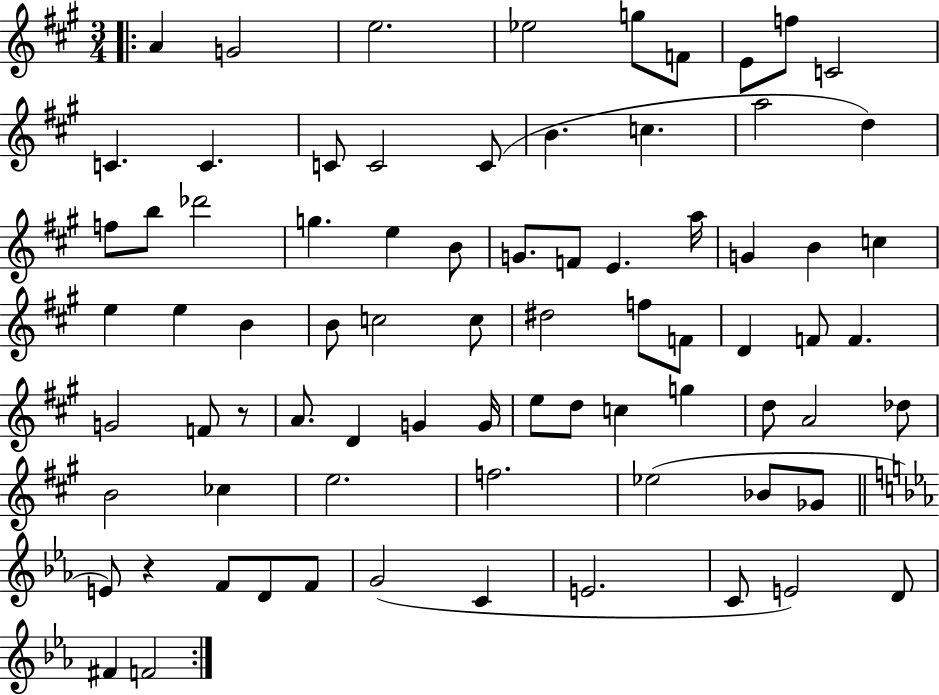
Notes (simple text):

A4/q G4/h E5/h. Eb5/h G5/e F4/e E4/e F5/e C4/h C4/q. C4/q. C4/e C4/h C4/e B4/q. C5/q. A5/h D5/q F5/e B5/e Db6/h G5/q. E5/q B4/e G4/e. F4/e E4/q. A5/s G4/q B4/q C5/q E5/q E5/q B4/q B4/e C5/h C5/e D#5/h F5/e F4/e D4/q F4/e F4/q. G4/h F4/e R/e A4/e. D4/q G4/q G4/s E5/e D5/e C5/q G5/q D5/e A4/h Db5/e B4/h Cb5/q E5/h. F5/h. Eb5/h Bb4/e Gb4/e E4/e R/q F4/e D4/e F4/e G4/h C4/q E4/h. C4/e E4/h D4/e F#4/q F4/h